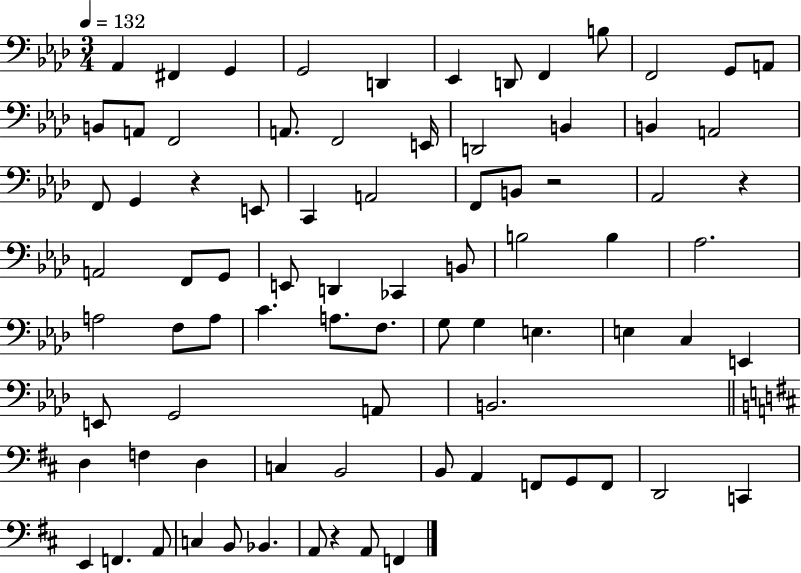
{
  \clef bass
  \numericTimeSignature
  \time 3/4
  \key aes \major
  \tempo 4 = 132
  aes,4 fis,4 g,4 | g,2 d,4 | ees,4 d,8 f,4 b8 | f,2 g,8 a,8 | \break b,8 a,8 f,2 | a,8. f,2 e,16 | d,2 b,4 | b,4 a,2 | \break f,8 g,4 r4 e,8 | c,4 a,2 | f,8 b,8 r2 | aes,2 r4 | \break a,2 f,8 g,8 | e,8 d,4 ces,4 b,8 | b2 b4 | aes2. | \break a2 f8 a8 | c'4. a8. f8. | g8 g4 e4. | e4 c4 e,4 | \break e,8 g,2 a,8 | b,2. | \bar "||" \break \key b \minor d4 f4 d4 | c4 b,2 | b,8 a,4 f,8 g,8 f,8 | d,2 c,4 | \break e,4 f,4. a,8 | c4 b,8 bes,4. | a,8 r4 a,8 f,4 | \bar "|."
}